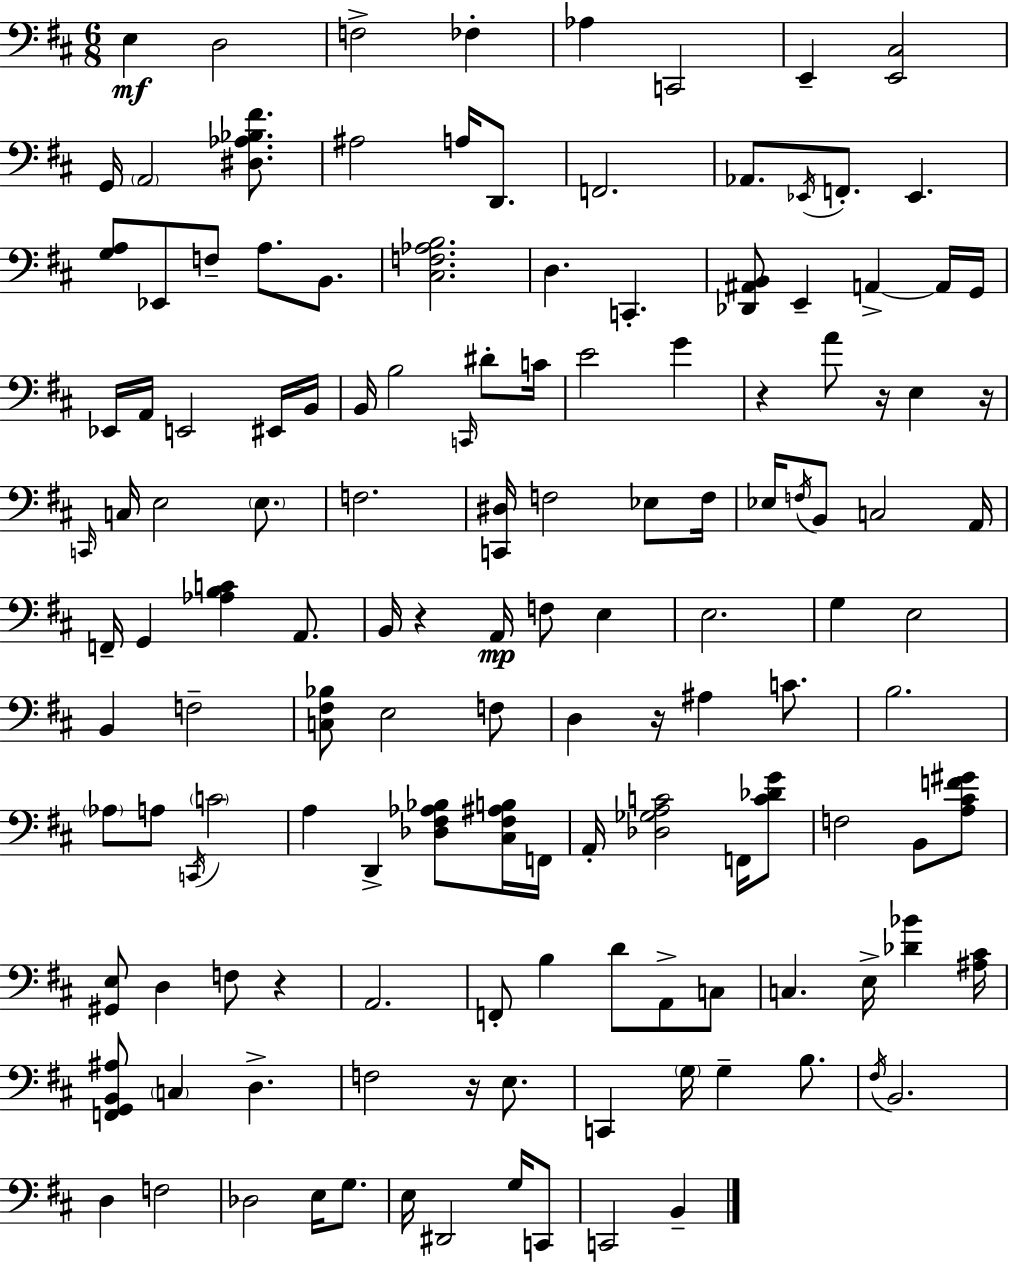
{
  \clef bass
  \numericTimeSignature
  \time 6/8
  \key d \major
  e4\mf d2 | f2-> fes4-. | aes4 c,2 | e,4-- <e, cis>2 | \break g,16 \parenthesize a,2 <dis aes bes fis'>8. | ais2 a16 d,8. | f,2. | aes,8. \acciaccatura { ees,16 } f,8.-. ees,4. | \break <g a>8 ees,8 f8-- a8. b,8. | <cis f aes b>2. | d4. c,4.-. | <des, ais, b,>8 e,4-- a,4->~ a,16 g,16 | \break ees,16 a,16 e,2 eis,16 b,16 | b,16 b2 \grace { c,16 } dis'8-. c'16 | e'2 g'4 | r4 a'8 r16 e4 r16 | \break \grace { c,16 } c16 e2 \parenthesize e8. | f2. | <c, dis>16 f2 ees8 f16 | ees16 \acciaccatura { f16 } b,8 c2 a,16 | \break f,16-- g,4 <aes b c'>4 a,8. | b,16 r4 a,16\mp f8 e4 | e2. | g4 e2 | \break b,4 f2-- | <c fis bes>8 e2 f8 | d4 r16 ais4 c'8. | b2. | \break \parenthesize aes8 a8 \acciaccatura { c,16 } \parenthesize c'2 | a4 d,4-> <des fis aes bes>8 <cis fis ais b>16 f,16 | a,16-. <des ges a c'>2 f,16 <c' des' g'>8 | f2 b,8 <a cis' f' gis'>8 | \break <gis, e>8 d4 f8 r4 | a,2. | f,8-. b4 d'8 a,8-> c8 | c4. e16-> <des' bes'>4 <ais cis'>16 | \break <f, g, b, ais>8 \parenthesize c4 d4.-> | f2 r16 e8. | c,4 \parenthesize g16 g4-- b8. | \acciaccatura { fis16 } b,2. | \break d4 f2 | des2 e16 g8. | e16 dis,2 g16 c,8 | c,2 b,4-- | \break \bar "|."
}